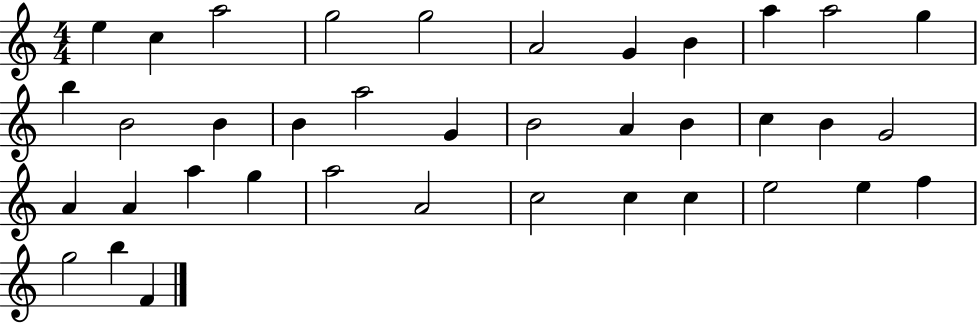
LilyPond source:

{
  \clef treble
  \numericTimeSignature
  \time 4/4
  \key c \major
  e''4 c''4 a''2 | g''2 g''2 | a'2 g'4 b'4 | a''4 a''2 g''4 | \break b''4 b'2 b'4 | b'4 a''2 g'4 | b'2 a'4 b'4 | c''4 b'4 g'2 | \break a'4 a'4 a''4 g''4 | a''2 a'2 | c''2 c''4 c''4 | e''2 e''4 f''4 | \break g''2 b''4 f'4 | \bar "|."
}